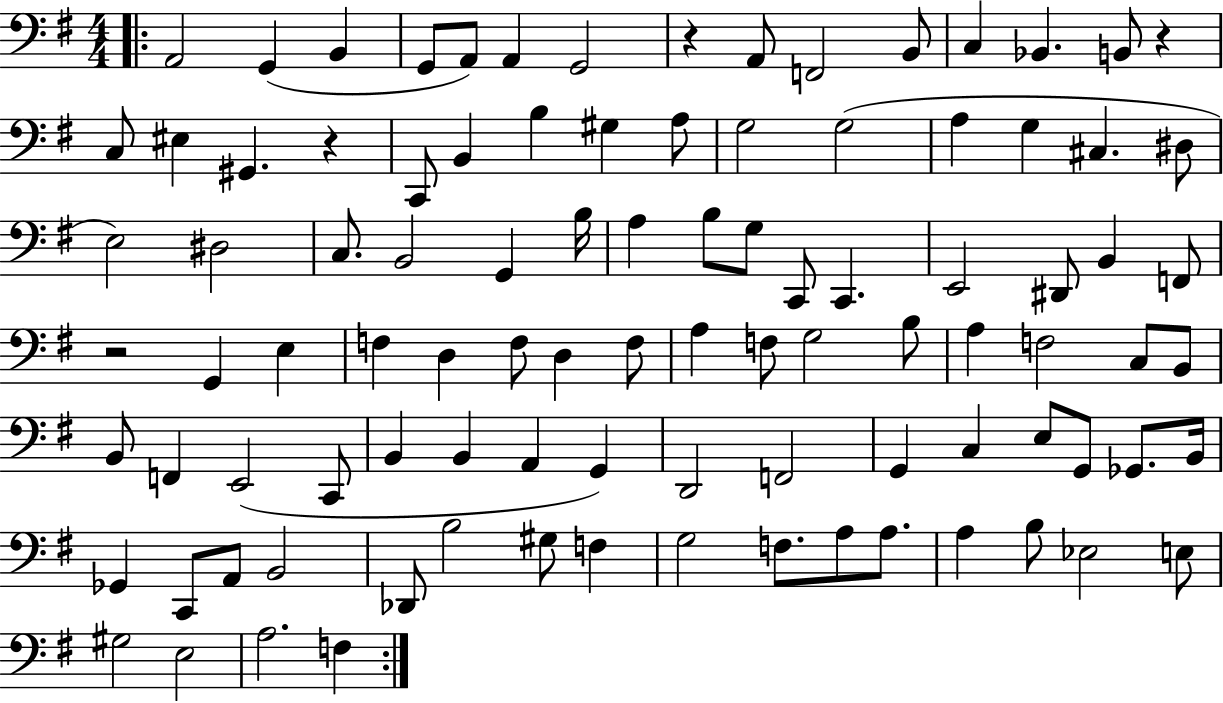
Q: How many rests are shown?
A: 4